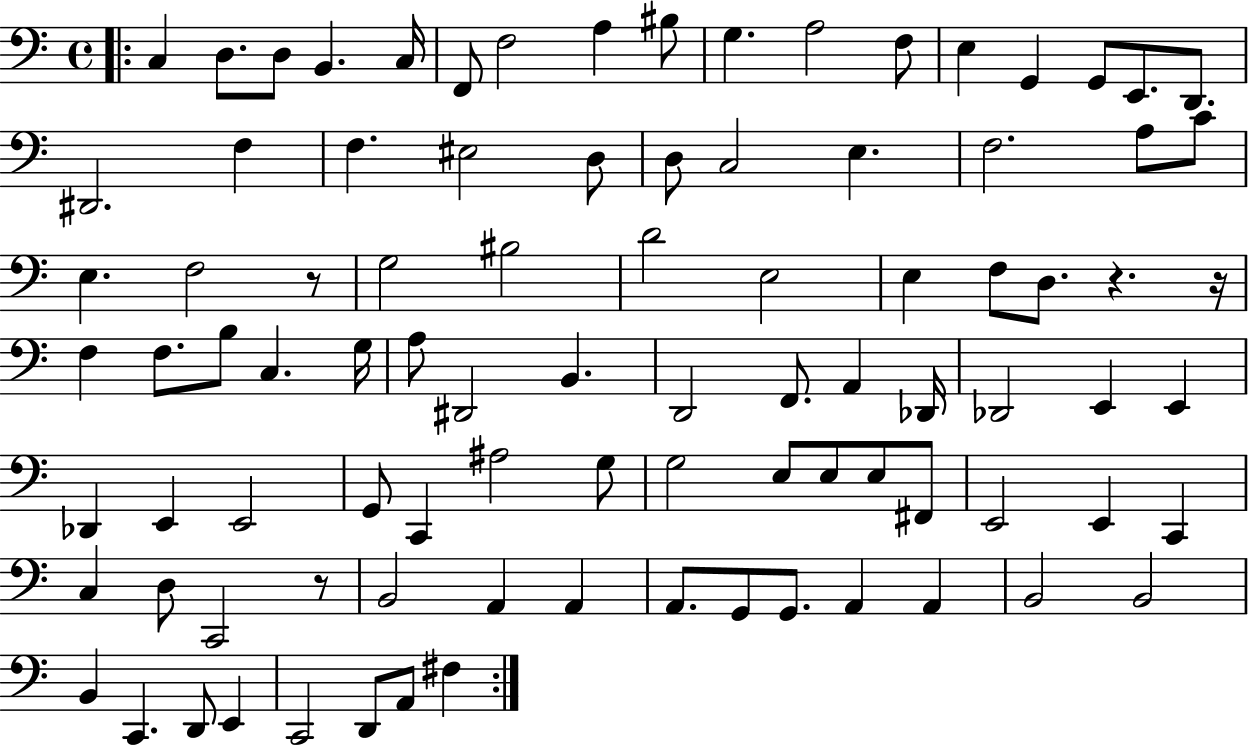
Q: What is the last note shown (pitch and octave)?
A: F#3